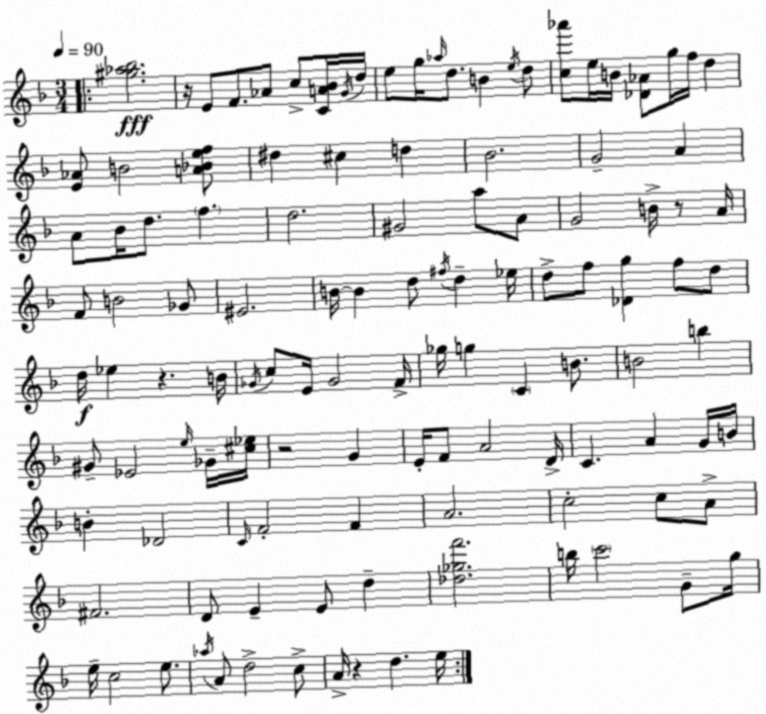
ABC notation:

X:1
T:
M:3/4
L:1/8
Q:1/4=90
K:F
|: !fff![^g_ab]6 | z/2 E F3/2 _A !accent!c [C=AB]/2 {/G/2} d/2 | e g/2 {_a/2} d3/2 =B2 {/e/2} d | [c_a'] e/2 =B/2 [_D_A] g/2 f/2 =d2 |
[E_A] =B4 [=A_Bef] | ^d2 ^c2 =d2 | B6 | !tenuto!G4 A2 |
A B/2 d3/2 f3 | d6 | ^G4 a A | G4 !accent!=B/2 z A/2 |
F =B4 _G | ^E6 | =B/2- =B2 d {/^f/2} !tenuto!d2 _e/2 | !accent!d f [_Dg]2 f =d |
!f!d/2 _e2 z3 =B/2 | {/_G/2} c E/2 _G4 !accent!F/2 | _g/2 =g2 C2 =B3/2 | =B4 =b2 |
!tenuto!^G _E4 {=e/2} !tenuto!_G/2 [^c_e]/2 | z4 G2 | .E/2 F A4 !accent!D/2 | C3 A2 G/2 =B/2 |
.=B2 _D4 | {C/2} .F4 F2 | A6 | .c4 c !accent!A |
^F6 | D !tenuto!E2 E !tenuto!d2 | [_d_gf']6 | =b/2 c'4 !tenuto!G g/2 |
!tenuto!e/2 c4 e3/2 | {/_a/2} =A !accent!d4 !accent!c | !accent!A/2 z2 d3 e/2 :|